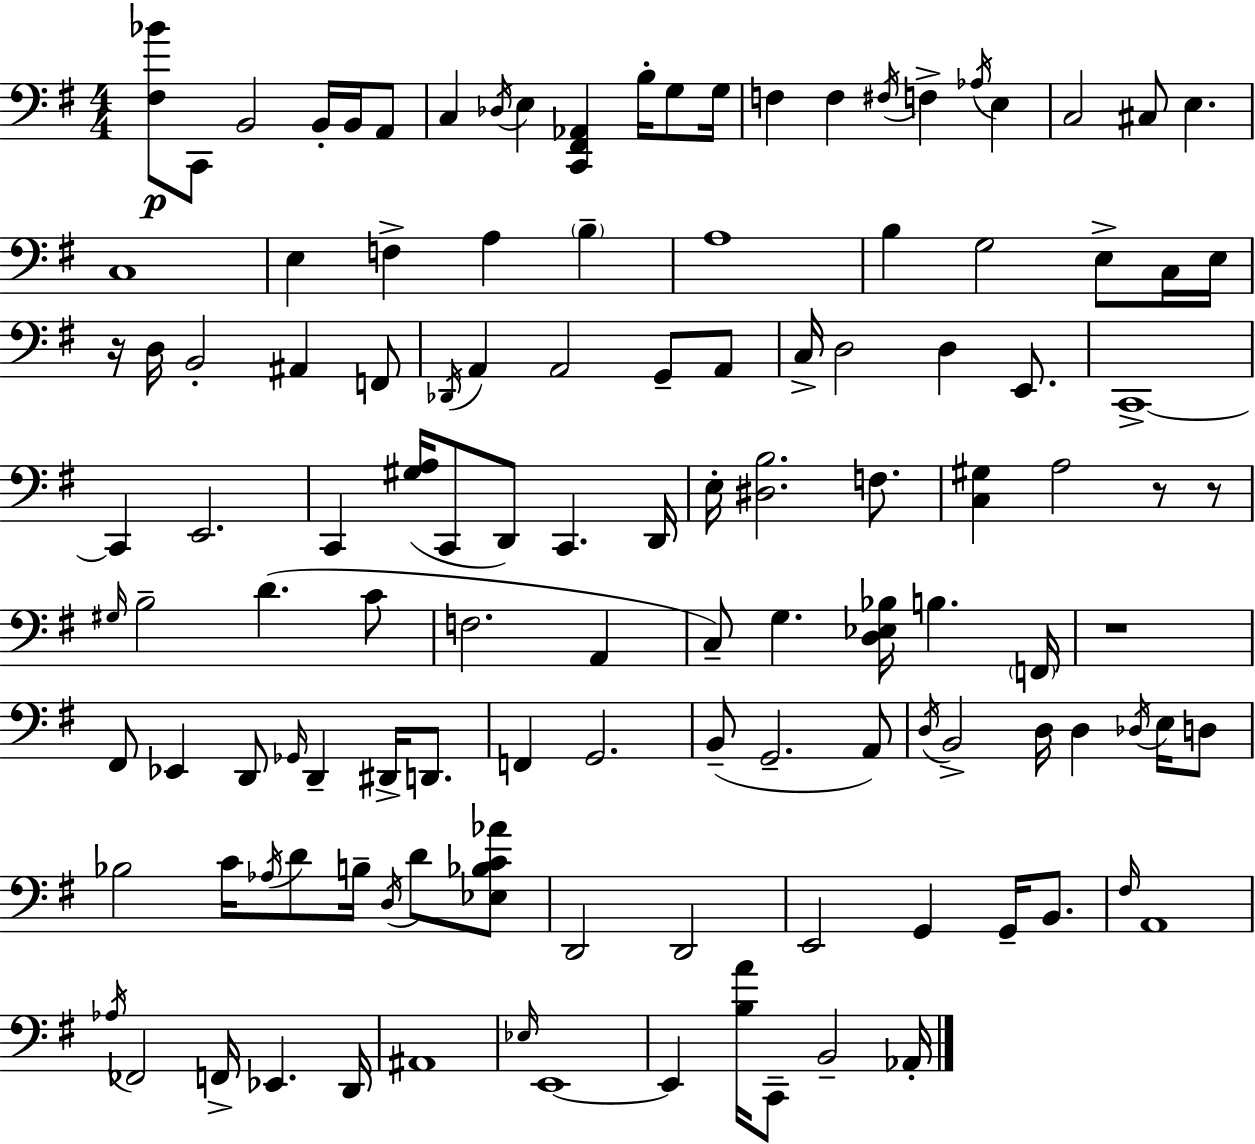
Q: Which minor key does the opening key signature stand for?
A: E minor